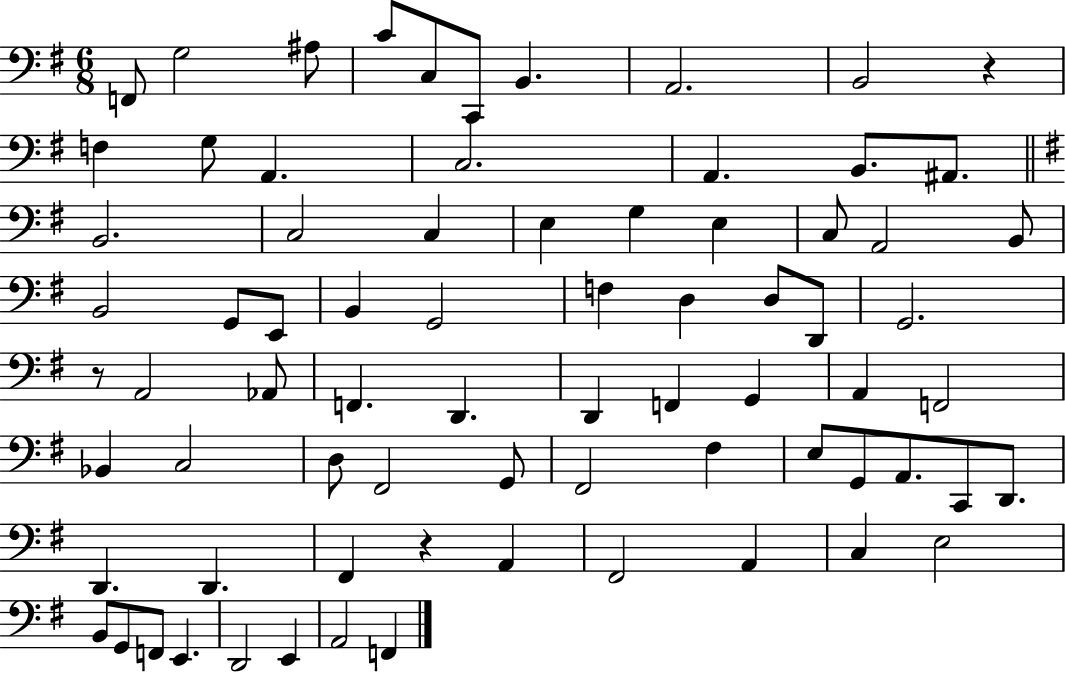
F2/e G3/h A#3/e C4/e C3/e C2/e B2/q. A2/h. B2/h R/q F3/q G3/e A2/q. C3/h. A2/q. B2/e. A#2/e. B2/h. C3/h C3/q E3/q G3/q E3/q C3/e A2/h B2/e B2/h G2/e E2/e B2/q G2/h F3/q D3/q D3/e D2/e G2/h. R/e A2/h Ab2/e F2/q. D2/q. D2/q F2/q G2/q A2/q F2/h Bb2/q C3/h D3/e F#2/h G2/e F#2/h F#3/q E3/e G2/e A2/e. C2/e D2/e. D2/q. D2/q. F#2/q R/q A2/q F#2/h A2/q C3/q E3/h B2/e G2/e F2/e E2/q. D2/h E2/q A2/h F2/q